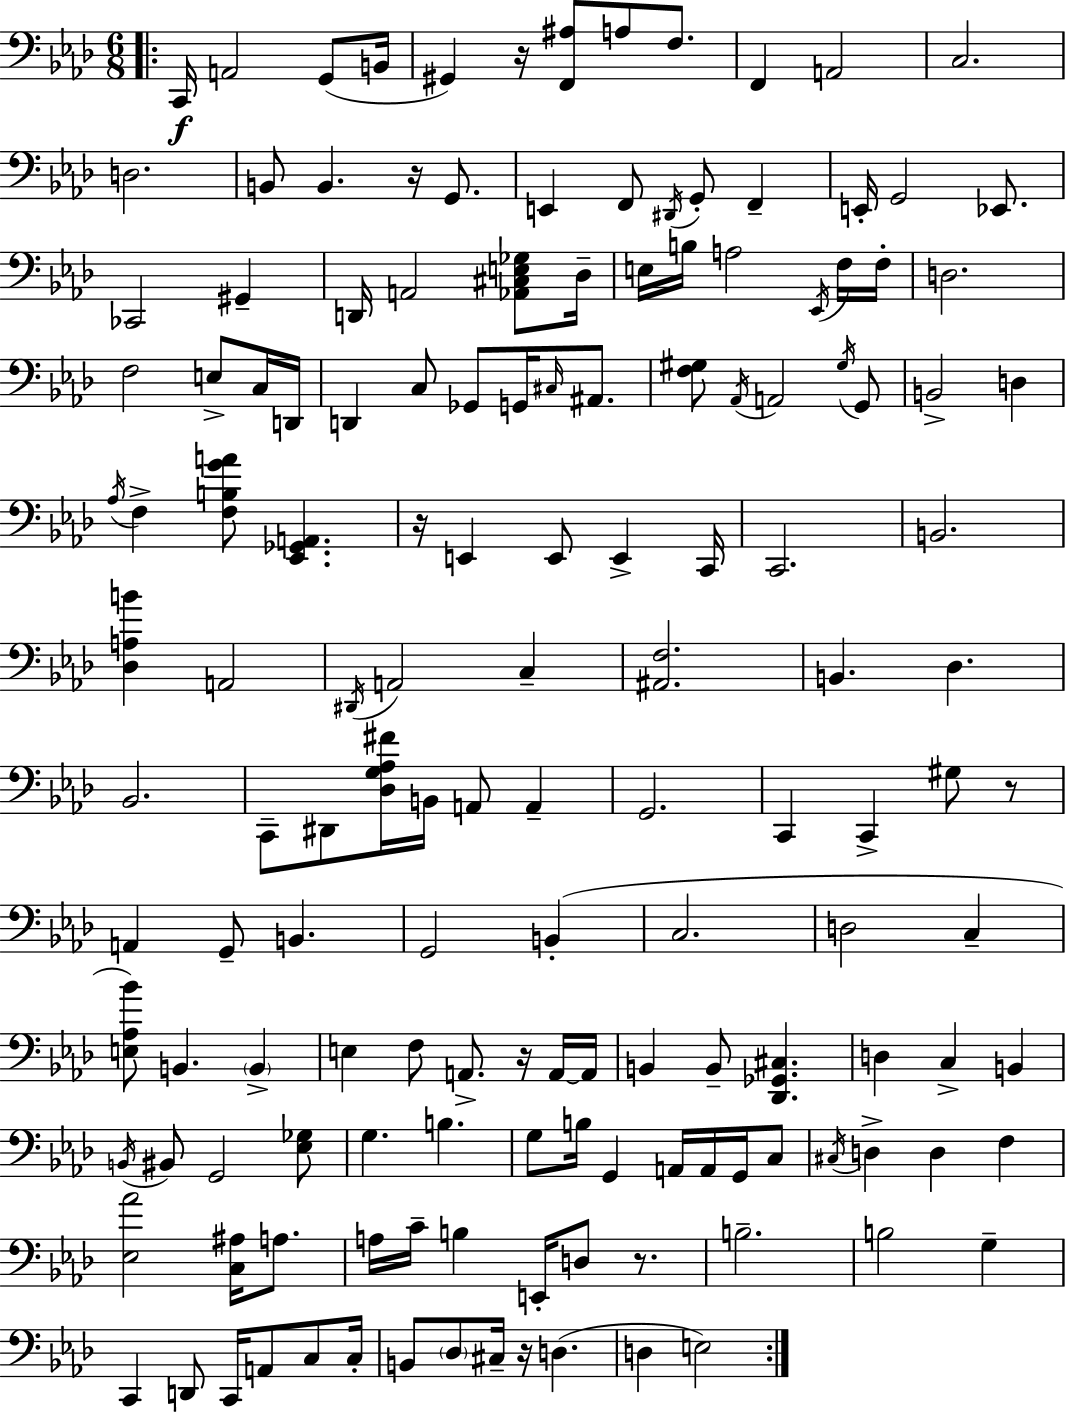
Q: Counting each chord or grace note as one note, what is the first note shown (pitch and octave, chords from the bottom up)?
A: C2